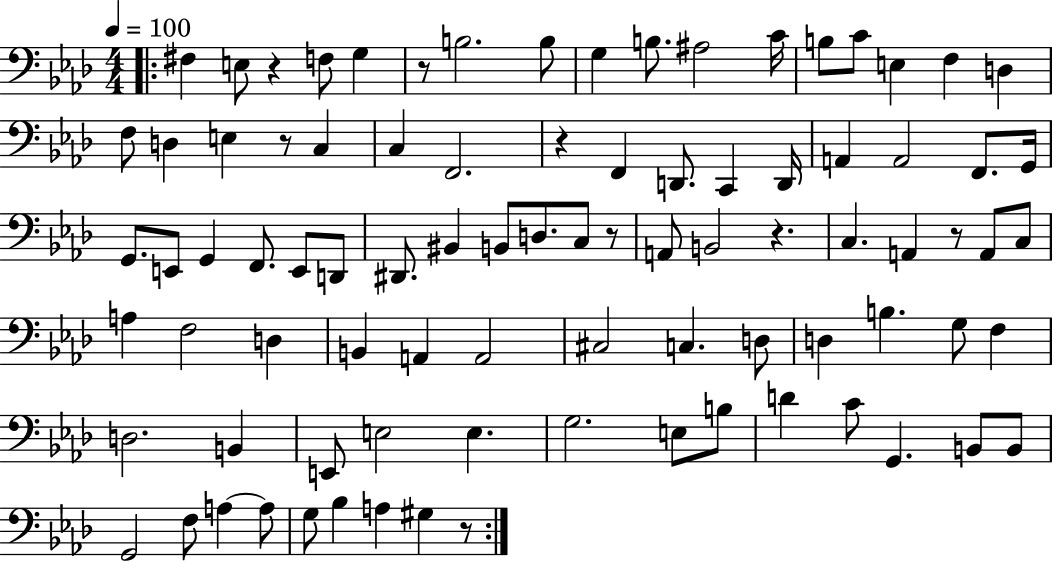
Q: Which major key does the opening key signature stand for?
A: Ab major